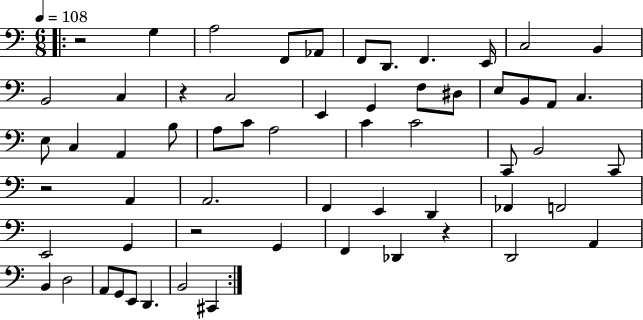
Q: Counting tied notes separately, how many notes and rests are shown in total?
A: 60